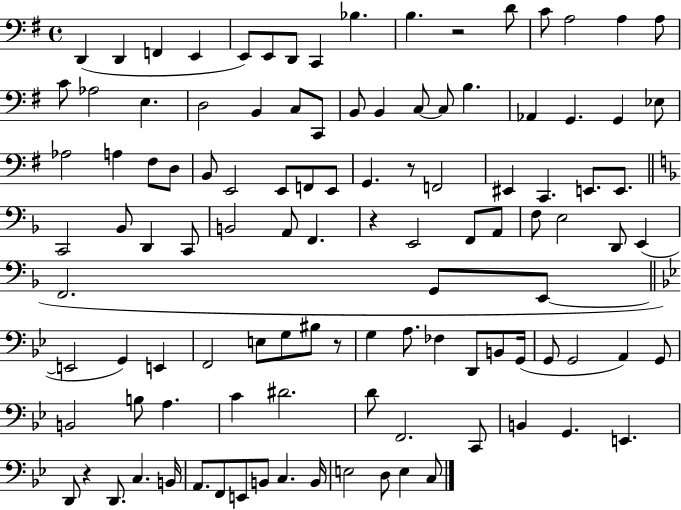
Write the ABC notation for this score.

X:1
T:
M:C
L:1/8
K:G clef=bass
(D,,2 D,,2 =F,,2 E,,2 | E,,) E,, D,, C,,2 _B,3 | B,3 z4 D | C A,4 A,2 A, |
C _A,4 E,3 | D,4 B,,2 C, C,, | B,, B,,2 C,- C, B,3 | _A,,2 G,,3 G,,2 _E, |
_A,4 =A,2 F, D, | B,, E,,4 E,, =F,, E,, | G,,3 z =F,,4 | ^E,,2 C,,3 =E,,3/2 =E,,3/2 ||
K:Dm clef=bass
C,,4 B,, D,,2 C,, | =B,,4 A,, F,,3 | z2 E,,4 F,, A,, | F, E,4 D,, (E,,2 |
F,,6 G,, E,,- ||
K:Bb clef=bass
=E,,4 G,,2) =E,,2 | F,,4 =E, G, ^B, z | G,2 A,3/2 _F,2 D,, =B,, (G,,/2 | G,, G,,4 A,,2) G,, |
=B,,4 =B, A,3 | C2 ^D6 | D F,,6 C,, | =B,,2 G,,3 =E,,3 |
D,, z2 D,,3/2 C,3 =B,,/2 | A,,3/2 F,, =E,, =B,, C,3 =B,,/2 | =E,4 D, =E,2 C, |]